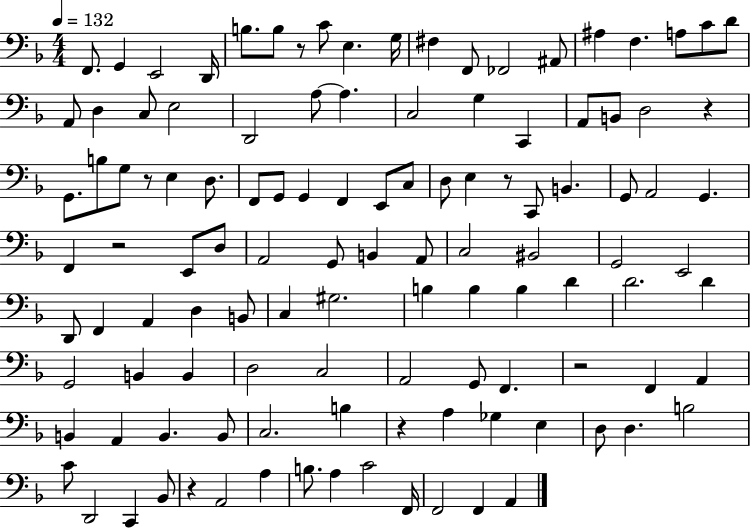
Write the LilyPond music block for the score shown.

{
  \clef bass
  \numericTimeSignature
  \time 4/4
  \key f \major
  \tempo 4 = 132
  f,8. g,4 e,2 d,16 | b8. b8 r8 c'8 e4. g16 | fis4 f,8 fes,2 ais,8 | ais4 f4. a8 c'8 d'8 | \break a,8 d4 c8 e2 | d,2 a8~ a4. | c2 g4 c,4 | a,8 b,8 d2 r4 | \break g,8. b8 g8 r8 e4 d8. | f,8 g,8 g,4 f,4 e,8 c8 | d8 e4 r8 c,8 b,4. | g,8 a,2 g,4. | \break f,4 r2 e,8 d8 | a,2 g,8 b,4 a,8 | c2 bis,2 | g,2 e,2 | \break d,8 f,4 a,4 d4 b,8 | c4 gis2. | b4 b4 b4 d'4 | d'2. d'4 | \break g,2 b,4 b,4 | d2 c2 | a,2 g,8 f,4. | r2 f,4 a,4 | \break b,4 a,4 b,4. b,8 | c2. b4 | r4 a4 ges4 e4 | d8 d4. b2 | \break c'8 d,2 c,4 bes,8 | r4 a,2 a4 | b8. a4 c'2 f,16 | f,2 f,4 a,4 | \break \bar "|."
}